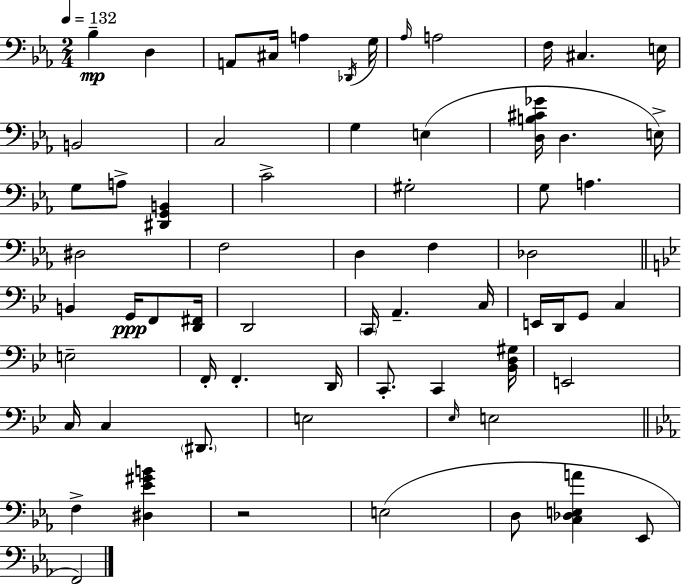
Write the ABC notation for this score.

X:1
T:
M:2/4
L:1/8
Q:1/4=132
K:Eb clef=bass
!mp!!tenuto!B,2 D,2 | =A,, ^C,/2 =A,2 {/_D,,/2} G,/2 | {A,/2} =A,4 | F,/2 ^C,3 =E,/2 |
=B,,4 | C,4 | G,2 (=E,2 | [D,=B,^C_G]/2 D,3 !accent!=E,/2) |
G, !accent!=A, [^D,,G,,=B,,]2 | !accent!C4 | .^G,4 | G, =A,3 |
^D,4 | F,4 | D,2 F,2 | _D,4 ||
K:Bb clef=bass
=B,,2 !ppp!G,,/2 F,, [D,,^F,,]/2 | D,,4 | C,,/2 !tenuto!A,,3 C,/2 | =E,,/2 D,,/2 G,, C,2 |
!tenuto!=E,4 | .F,,/2 .F,,3 D,,/2 | .C,,3/2 C,,2 [B,,D,^G,]/2 | =E,,4 |
C,/2 C,2 ^D,,3/2 | =E,4 | {E,/2} =E,4 ||
K:Eb clef=bass
!accent!F,2 [^D,E^G=B]2 | z4 | (=E,4 | D, [C,_D,=E,=A]2 _E,, |
F,,4) |]